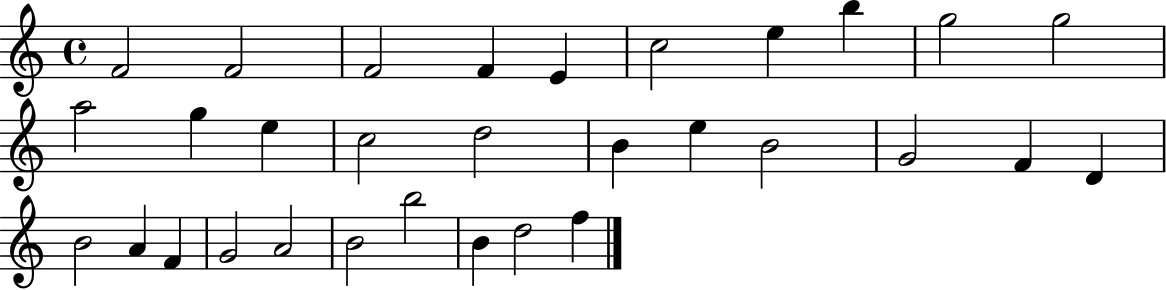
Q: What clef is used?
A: treble